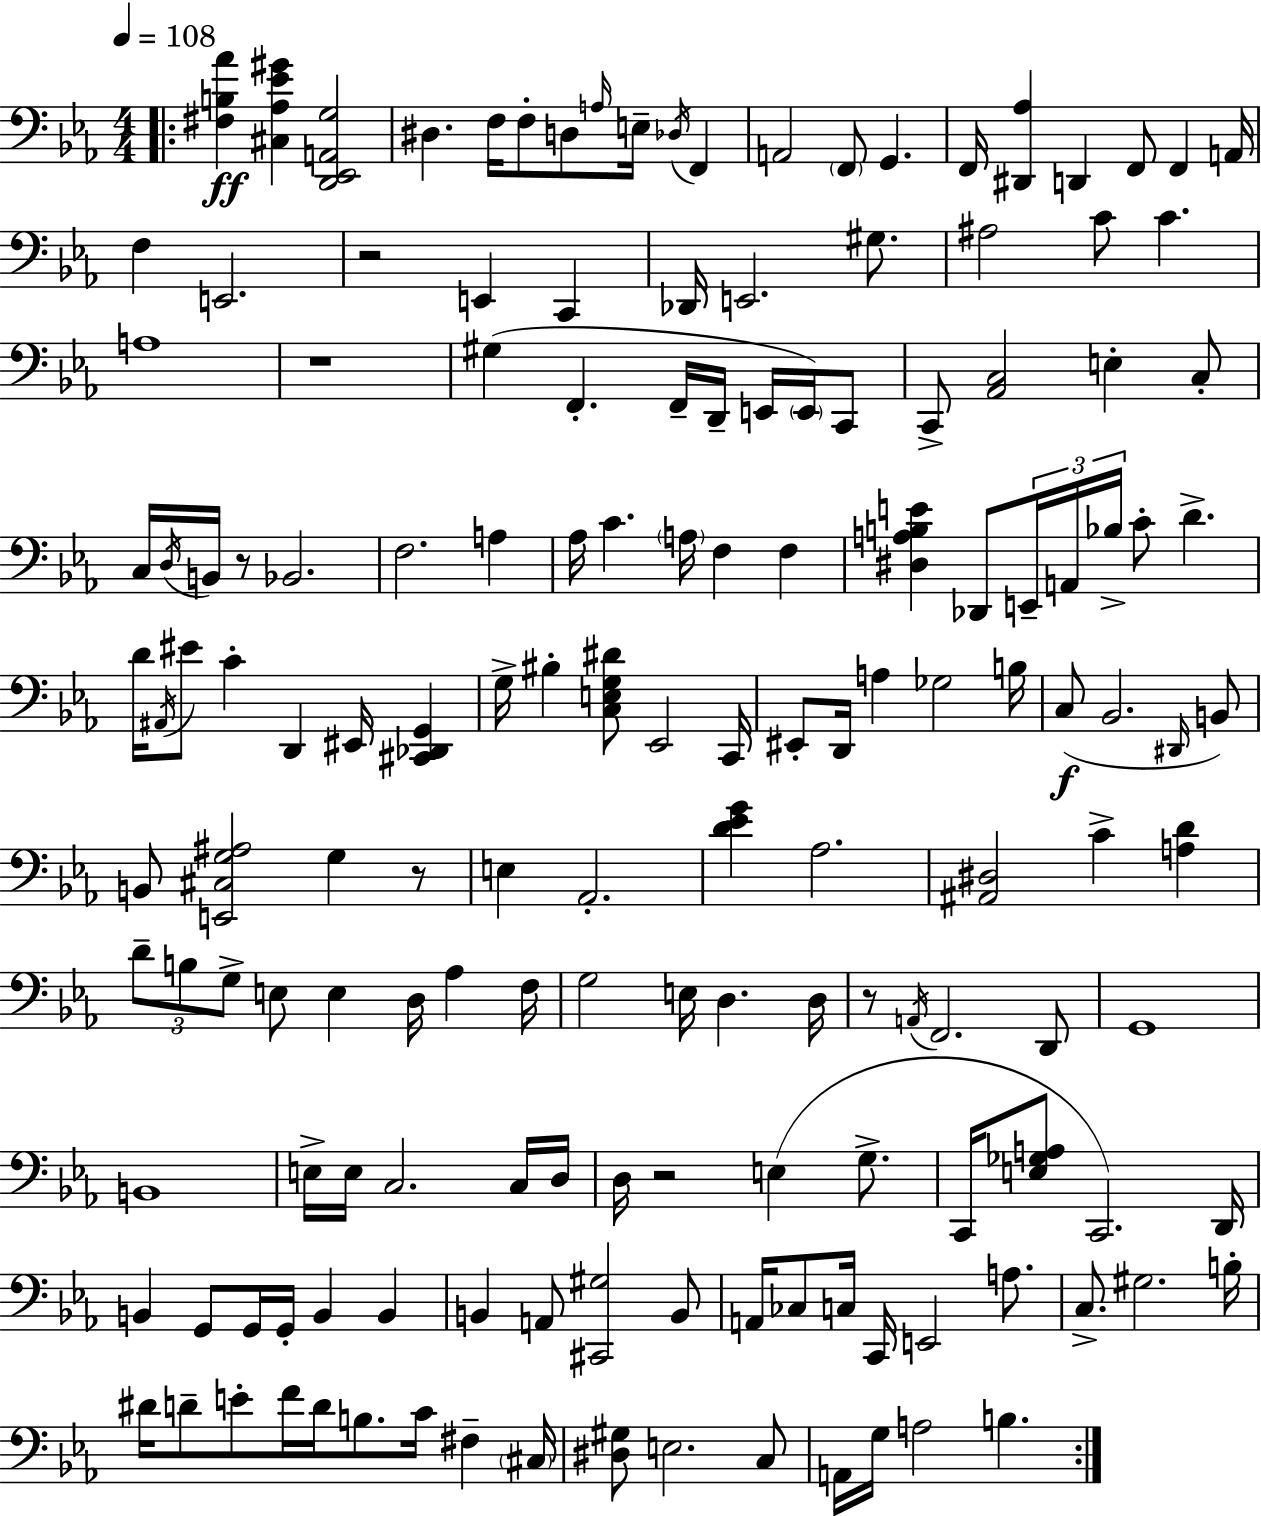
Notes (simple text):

[F#3,B3,Ab4]/q [C#3,Ab3,Eb4,G#4]/q [D2,Eb2,A2,G3]/h D#3/q. F3/s F3/e D3/e {A3/s} E3/s {Db3/s} F2/q A2/h F2/e G2/q. F2/s [D#2,Ab3]/q D2/q F2/e F2/q A2/s F3/q E2/h. R/h E2/q C2/q Db2/s E2/h. G#3/e. A#3/h C4/e C4/q. A3/w R/w G#3/q F2/q. F2/s D2/s E2/s E2/s C2/e C2/e [Ab2,C3]/h E3/q C3/e C3/s {D3/s} B2/s R/e Bb2/h. F3/h. A3/q Ab3/s C4/q. A3/s F3/q F3/q [D#3,A3,B3,E4]/q Db2/e 3(E2/s A2/s Bb3/s) C4/e D4/q. D4/s {A#2/s} E#4/e C4/q D2/q E#2/s [C#2,Db2,G2]/q G3/s B#3/q [C3,E3,G3,D#4]/e Eb2/h C2/s E#2/e D2/s A3/q Gb3/h B3/s C3/e Bb2/h. {D#2/s} B2/e B2/e [E2,C#3,G3,A#3]/h G3/q R/e E3/q Ab2/h. [D4,Eb4,G4]/q Ab3/h. [A#2,D#3]/h C4/q [A3,D4]/q 3(D4/e B3/e G3/e) E3/e E3/q D3/s Ab3/q F3/s G3/h E3/s D3/q. D3/s R/e {A2/s} F2/h. D2/e G2/w B2/w E3/s E3/s C3/h. C3/s D3/s D3/s R/h E3/q G3/e. C2/s [E3,Gb3,A3]/e C2/h. D2/s B2/q G2/e G2/s G2/s B2/q B2/q B2/q A2/e [C#2,G#3]/h B2/e A2/s Cb3/e C3/s C2/s E2/h A3/e. C3/e. G#3/h. B3/s D#4/s D4/e E4/e F4/s D4/s B3/e. C4/s F#3/q C#3/s [D#3,G#3]/e E3/h. C3/e A2/s G3/s A3/h B3/q.